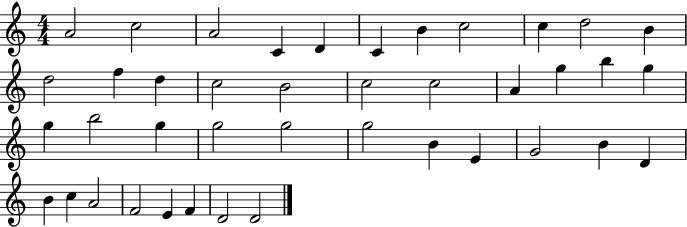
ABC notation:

X:1
T:
M:4/4
L:1/8
K:C
A4 c4 | A4 C2 D2 | C2 B2 c4 | c2 d4 B2 |
d4 f2 d2 | c4 B4 | c4 c4 | A2 g2 b2 g2 |
g2 b4 g2 | g4 g4 | g4 B2 E2 | G4 B2 D2 |
B2 c2 A4 | F4 E2 F2 | D4 D4 |]